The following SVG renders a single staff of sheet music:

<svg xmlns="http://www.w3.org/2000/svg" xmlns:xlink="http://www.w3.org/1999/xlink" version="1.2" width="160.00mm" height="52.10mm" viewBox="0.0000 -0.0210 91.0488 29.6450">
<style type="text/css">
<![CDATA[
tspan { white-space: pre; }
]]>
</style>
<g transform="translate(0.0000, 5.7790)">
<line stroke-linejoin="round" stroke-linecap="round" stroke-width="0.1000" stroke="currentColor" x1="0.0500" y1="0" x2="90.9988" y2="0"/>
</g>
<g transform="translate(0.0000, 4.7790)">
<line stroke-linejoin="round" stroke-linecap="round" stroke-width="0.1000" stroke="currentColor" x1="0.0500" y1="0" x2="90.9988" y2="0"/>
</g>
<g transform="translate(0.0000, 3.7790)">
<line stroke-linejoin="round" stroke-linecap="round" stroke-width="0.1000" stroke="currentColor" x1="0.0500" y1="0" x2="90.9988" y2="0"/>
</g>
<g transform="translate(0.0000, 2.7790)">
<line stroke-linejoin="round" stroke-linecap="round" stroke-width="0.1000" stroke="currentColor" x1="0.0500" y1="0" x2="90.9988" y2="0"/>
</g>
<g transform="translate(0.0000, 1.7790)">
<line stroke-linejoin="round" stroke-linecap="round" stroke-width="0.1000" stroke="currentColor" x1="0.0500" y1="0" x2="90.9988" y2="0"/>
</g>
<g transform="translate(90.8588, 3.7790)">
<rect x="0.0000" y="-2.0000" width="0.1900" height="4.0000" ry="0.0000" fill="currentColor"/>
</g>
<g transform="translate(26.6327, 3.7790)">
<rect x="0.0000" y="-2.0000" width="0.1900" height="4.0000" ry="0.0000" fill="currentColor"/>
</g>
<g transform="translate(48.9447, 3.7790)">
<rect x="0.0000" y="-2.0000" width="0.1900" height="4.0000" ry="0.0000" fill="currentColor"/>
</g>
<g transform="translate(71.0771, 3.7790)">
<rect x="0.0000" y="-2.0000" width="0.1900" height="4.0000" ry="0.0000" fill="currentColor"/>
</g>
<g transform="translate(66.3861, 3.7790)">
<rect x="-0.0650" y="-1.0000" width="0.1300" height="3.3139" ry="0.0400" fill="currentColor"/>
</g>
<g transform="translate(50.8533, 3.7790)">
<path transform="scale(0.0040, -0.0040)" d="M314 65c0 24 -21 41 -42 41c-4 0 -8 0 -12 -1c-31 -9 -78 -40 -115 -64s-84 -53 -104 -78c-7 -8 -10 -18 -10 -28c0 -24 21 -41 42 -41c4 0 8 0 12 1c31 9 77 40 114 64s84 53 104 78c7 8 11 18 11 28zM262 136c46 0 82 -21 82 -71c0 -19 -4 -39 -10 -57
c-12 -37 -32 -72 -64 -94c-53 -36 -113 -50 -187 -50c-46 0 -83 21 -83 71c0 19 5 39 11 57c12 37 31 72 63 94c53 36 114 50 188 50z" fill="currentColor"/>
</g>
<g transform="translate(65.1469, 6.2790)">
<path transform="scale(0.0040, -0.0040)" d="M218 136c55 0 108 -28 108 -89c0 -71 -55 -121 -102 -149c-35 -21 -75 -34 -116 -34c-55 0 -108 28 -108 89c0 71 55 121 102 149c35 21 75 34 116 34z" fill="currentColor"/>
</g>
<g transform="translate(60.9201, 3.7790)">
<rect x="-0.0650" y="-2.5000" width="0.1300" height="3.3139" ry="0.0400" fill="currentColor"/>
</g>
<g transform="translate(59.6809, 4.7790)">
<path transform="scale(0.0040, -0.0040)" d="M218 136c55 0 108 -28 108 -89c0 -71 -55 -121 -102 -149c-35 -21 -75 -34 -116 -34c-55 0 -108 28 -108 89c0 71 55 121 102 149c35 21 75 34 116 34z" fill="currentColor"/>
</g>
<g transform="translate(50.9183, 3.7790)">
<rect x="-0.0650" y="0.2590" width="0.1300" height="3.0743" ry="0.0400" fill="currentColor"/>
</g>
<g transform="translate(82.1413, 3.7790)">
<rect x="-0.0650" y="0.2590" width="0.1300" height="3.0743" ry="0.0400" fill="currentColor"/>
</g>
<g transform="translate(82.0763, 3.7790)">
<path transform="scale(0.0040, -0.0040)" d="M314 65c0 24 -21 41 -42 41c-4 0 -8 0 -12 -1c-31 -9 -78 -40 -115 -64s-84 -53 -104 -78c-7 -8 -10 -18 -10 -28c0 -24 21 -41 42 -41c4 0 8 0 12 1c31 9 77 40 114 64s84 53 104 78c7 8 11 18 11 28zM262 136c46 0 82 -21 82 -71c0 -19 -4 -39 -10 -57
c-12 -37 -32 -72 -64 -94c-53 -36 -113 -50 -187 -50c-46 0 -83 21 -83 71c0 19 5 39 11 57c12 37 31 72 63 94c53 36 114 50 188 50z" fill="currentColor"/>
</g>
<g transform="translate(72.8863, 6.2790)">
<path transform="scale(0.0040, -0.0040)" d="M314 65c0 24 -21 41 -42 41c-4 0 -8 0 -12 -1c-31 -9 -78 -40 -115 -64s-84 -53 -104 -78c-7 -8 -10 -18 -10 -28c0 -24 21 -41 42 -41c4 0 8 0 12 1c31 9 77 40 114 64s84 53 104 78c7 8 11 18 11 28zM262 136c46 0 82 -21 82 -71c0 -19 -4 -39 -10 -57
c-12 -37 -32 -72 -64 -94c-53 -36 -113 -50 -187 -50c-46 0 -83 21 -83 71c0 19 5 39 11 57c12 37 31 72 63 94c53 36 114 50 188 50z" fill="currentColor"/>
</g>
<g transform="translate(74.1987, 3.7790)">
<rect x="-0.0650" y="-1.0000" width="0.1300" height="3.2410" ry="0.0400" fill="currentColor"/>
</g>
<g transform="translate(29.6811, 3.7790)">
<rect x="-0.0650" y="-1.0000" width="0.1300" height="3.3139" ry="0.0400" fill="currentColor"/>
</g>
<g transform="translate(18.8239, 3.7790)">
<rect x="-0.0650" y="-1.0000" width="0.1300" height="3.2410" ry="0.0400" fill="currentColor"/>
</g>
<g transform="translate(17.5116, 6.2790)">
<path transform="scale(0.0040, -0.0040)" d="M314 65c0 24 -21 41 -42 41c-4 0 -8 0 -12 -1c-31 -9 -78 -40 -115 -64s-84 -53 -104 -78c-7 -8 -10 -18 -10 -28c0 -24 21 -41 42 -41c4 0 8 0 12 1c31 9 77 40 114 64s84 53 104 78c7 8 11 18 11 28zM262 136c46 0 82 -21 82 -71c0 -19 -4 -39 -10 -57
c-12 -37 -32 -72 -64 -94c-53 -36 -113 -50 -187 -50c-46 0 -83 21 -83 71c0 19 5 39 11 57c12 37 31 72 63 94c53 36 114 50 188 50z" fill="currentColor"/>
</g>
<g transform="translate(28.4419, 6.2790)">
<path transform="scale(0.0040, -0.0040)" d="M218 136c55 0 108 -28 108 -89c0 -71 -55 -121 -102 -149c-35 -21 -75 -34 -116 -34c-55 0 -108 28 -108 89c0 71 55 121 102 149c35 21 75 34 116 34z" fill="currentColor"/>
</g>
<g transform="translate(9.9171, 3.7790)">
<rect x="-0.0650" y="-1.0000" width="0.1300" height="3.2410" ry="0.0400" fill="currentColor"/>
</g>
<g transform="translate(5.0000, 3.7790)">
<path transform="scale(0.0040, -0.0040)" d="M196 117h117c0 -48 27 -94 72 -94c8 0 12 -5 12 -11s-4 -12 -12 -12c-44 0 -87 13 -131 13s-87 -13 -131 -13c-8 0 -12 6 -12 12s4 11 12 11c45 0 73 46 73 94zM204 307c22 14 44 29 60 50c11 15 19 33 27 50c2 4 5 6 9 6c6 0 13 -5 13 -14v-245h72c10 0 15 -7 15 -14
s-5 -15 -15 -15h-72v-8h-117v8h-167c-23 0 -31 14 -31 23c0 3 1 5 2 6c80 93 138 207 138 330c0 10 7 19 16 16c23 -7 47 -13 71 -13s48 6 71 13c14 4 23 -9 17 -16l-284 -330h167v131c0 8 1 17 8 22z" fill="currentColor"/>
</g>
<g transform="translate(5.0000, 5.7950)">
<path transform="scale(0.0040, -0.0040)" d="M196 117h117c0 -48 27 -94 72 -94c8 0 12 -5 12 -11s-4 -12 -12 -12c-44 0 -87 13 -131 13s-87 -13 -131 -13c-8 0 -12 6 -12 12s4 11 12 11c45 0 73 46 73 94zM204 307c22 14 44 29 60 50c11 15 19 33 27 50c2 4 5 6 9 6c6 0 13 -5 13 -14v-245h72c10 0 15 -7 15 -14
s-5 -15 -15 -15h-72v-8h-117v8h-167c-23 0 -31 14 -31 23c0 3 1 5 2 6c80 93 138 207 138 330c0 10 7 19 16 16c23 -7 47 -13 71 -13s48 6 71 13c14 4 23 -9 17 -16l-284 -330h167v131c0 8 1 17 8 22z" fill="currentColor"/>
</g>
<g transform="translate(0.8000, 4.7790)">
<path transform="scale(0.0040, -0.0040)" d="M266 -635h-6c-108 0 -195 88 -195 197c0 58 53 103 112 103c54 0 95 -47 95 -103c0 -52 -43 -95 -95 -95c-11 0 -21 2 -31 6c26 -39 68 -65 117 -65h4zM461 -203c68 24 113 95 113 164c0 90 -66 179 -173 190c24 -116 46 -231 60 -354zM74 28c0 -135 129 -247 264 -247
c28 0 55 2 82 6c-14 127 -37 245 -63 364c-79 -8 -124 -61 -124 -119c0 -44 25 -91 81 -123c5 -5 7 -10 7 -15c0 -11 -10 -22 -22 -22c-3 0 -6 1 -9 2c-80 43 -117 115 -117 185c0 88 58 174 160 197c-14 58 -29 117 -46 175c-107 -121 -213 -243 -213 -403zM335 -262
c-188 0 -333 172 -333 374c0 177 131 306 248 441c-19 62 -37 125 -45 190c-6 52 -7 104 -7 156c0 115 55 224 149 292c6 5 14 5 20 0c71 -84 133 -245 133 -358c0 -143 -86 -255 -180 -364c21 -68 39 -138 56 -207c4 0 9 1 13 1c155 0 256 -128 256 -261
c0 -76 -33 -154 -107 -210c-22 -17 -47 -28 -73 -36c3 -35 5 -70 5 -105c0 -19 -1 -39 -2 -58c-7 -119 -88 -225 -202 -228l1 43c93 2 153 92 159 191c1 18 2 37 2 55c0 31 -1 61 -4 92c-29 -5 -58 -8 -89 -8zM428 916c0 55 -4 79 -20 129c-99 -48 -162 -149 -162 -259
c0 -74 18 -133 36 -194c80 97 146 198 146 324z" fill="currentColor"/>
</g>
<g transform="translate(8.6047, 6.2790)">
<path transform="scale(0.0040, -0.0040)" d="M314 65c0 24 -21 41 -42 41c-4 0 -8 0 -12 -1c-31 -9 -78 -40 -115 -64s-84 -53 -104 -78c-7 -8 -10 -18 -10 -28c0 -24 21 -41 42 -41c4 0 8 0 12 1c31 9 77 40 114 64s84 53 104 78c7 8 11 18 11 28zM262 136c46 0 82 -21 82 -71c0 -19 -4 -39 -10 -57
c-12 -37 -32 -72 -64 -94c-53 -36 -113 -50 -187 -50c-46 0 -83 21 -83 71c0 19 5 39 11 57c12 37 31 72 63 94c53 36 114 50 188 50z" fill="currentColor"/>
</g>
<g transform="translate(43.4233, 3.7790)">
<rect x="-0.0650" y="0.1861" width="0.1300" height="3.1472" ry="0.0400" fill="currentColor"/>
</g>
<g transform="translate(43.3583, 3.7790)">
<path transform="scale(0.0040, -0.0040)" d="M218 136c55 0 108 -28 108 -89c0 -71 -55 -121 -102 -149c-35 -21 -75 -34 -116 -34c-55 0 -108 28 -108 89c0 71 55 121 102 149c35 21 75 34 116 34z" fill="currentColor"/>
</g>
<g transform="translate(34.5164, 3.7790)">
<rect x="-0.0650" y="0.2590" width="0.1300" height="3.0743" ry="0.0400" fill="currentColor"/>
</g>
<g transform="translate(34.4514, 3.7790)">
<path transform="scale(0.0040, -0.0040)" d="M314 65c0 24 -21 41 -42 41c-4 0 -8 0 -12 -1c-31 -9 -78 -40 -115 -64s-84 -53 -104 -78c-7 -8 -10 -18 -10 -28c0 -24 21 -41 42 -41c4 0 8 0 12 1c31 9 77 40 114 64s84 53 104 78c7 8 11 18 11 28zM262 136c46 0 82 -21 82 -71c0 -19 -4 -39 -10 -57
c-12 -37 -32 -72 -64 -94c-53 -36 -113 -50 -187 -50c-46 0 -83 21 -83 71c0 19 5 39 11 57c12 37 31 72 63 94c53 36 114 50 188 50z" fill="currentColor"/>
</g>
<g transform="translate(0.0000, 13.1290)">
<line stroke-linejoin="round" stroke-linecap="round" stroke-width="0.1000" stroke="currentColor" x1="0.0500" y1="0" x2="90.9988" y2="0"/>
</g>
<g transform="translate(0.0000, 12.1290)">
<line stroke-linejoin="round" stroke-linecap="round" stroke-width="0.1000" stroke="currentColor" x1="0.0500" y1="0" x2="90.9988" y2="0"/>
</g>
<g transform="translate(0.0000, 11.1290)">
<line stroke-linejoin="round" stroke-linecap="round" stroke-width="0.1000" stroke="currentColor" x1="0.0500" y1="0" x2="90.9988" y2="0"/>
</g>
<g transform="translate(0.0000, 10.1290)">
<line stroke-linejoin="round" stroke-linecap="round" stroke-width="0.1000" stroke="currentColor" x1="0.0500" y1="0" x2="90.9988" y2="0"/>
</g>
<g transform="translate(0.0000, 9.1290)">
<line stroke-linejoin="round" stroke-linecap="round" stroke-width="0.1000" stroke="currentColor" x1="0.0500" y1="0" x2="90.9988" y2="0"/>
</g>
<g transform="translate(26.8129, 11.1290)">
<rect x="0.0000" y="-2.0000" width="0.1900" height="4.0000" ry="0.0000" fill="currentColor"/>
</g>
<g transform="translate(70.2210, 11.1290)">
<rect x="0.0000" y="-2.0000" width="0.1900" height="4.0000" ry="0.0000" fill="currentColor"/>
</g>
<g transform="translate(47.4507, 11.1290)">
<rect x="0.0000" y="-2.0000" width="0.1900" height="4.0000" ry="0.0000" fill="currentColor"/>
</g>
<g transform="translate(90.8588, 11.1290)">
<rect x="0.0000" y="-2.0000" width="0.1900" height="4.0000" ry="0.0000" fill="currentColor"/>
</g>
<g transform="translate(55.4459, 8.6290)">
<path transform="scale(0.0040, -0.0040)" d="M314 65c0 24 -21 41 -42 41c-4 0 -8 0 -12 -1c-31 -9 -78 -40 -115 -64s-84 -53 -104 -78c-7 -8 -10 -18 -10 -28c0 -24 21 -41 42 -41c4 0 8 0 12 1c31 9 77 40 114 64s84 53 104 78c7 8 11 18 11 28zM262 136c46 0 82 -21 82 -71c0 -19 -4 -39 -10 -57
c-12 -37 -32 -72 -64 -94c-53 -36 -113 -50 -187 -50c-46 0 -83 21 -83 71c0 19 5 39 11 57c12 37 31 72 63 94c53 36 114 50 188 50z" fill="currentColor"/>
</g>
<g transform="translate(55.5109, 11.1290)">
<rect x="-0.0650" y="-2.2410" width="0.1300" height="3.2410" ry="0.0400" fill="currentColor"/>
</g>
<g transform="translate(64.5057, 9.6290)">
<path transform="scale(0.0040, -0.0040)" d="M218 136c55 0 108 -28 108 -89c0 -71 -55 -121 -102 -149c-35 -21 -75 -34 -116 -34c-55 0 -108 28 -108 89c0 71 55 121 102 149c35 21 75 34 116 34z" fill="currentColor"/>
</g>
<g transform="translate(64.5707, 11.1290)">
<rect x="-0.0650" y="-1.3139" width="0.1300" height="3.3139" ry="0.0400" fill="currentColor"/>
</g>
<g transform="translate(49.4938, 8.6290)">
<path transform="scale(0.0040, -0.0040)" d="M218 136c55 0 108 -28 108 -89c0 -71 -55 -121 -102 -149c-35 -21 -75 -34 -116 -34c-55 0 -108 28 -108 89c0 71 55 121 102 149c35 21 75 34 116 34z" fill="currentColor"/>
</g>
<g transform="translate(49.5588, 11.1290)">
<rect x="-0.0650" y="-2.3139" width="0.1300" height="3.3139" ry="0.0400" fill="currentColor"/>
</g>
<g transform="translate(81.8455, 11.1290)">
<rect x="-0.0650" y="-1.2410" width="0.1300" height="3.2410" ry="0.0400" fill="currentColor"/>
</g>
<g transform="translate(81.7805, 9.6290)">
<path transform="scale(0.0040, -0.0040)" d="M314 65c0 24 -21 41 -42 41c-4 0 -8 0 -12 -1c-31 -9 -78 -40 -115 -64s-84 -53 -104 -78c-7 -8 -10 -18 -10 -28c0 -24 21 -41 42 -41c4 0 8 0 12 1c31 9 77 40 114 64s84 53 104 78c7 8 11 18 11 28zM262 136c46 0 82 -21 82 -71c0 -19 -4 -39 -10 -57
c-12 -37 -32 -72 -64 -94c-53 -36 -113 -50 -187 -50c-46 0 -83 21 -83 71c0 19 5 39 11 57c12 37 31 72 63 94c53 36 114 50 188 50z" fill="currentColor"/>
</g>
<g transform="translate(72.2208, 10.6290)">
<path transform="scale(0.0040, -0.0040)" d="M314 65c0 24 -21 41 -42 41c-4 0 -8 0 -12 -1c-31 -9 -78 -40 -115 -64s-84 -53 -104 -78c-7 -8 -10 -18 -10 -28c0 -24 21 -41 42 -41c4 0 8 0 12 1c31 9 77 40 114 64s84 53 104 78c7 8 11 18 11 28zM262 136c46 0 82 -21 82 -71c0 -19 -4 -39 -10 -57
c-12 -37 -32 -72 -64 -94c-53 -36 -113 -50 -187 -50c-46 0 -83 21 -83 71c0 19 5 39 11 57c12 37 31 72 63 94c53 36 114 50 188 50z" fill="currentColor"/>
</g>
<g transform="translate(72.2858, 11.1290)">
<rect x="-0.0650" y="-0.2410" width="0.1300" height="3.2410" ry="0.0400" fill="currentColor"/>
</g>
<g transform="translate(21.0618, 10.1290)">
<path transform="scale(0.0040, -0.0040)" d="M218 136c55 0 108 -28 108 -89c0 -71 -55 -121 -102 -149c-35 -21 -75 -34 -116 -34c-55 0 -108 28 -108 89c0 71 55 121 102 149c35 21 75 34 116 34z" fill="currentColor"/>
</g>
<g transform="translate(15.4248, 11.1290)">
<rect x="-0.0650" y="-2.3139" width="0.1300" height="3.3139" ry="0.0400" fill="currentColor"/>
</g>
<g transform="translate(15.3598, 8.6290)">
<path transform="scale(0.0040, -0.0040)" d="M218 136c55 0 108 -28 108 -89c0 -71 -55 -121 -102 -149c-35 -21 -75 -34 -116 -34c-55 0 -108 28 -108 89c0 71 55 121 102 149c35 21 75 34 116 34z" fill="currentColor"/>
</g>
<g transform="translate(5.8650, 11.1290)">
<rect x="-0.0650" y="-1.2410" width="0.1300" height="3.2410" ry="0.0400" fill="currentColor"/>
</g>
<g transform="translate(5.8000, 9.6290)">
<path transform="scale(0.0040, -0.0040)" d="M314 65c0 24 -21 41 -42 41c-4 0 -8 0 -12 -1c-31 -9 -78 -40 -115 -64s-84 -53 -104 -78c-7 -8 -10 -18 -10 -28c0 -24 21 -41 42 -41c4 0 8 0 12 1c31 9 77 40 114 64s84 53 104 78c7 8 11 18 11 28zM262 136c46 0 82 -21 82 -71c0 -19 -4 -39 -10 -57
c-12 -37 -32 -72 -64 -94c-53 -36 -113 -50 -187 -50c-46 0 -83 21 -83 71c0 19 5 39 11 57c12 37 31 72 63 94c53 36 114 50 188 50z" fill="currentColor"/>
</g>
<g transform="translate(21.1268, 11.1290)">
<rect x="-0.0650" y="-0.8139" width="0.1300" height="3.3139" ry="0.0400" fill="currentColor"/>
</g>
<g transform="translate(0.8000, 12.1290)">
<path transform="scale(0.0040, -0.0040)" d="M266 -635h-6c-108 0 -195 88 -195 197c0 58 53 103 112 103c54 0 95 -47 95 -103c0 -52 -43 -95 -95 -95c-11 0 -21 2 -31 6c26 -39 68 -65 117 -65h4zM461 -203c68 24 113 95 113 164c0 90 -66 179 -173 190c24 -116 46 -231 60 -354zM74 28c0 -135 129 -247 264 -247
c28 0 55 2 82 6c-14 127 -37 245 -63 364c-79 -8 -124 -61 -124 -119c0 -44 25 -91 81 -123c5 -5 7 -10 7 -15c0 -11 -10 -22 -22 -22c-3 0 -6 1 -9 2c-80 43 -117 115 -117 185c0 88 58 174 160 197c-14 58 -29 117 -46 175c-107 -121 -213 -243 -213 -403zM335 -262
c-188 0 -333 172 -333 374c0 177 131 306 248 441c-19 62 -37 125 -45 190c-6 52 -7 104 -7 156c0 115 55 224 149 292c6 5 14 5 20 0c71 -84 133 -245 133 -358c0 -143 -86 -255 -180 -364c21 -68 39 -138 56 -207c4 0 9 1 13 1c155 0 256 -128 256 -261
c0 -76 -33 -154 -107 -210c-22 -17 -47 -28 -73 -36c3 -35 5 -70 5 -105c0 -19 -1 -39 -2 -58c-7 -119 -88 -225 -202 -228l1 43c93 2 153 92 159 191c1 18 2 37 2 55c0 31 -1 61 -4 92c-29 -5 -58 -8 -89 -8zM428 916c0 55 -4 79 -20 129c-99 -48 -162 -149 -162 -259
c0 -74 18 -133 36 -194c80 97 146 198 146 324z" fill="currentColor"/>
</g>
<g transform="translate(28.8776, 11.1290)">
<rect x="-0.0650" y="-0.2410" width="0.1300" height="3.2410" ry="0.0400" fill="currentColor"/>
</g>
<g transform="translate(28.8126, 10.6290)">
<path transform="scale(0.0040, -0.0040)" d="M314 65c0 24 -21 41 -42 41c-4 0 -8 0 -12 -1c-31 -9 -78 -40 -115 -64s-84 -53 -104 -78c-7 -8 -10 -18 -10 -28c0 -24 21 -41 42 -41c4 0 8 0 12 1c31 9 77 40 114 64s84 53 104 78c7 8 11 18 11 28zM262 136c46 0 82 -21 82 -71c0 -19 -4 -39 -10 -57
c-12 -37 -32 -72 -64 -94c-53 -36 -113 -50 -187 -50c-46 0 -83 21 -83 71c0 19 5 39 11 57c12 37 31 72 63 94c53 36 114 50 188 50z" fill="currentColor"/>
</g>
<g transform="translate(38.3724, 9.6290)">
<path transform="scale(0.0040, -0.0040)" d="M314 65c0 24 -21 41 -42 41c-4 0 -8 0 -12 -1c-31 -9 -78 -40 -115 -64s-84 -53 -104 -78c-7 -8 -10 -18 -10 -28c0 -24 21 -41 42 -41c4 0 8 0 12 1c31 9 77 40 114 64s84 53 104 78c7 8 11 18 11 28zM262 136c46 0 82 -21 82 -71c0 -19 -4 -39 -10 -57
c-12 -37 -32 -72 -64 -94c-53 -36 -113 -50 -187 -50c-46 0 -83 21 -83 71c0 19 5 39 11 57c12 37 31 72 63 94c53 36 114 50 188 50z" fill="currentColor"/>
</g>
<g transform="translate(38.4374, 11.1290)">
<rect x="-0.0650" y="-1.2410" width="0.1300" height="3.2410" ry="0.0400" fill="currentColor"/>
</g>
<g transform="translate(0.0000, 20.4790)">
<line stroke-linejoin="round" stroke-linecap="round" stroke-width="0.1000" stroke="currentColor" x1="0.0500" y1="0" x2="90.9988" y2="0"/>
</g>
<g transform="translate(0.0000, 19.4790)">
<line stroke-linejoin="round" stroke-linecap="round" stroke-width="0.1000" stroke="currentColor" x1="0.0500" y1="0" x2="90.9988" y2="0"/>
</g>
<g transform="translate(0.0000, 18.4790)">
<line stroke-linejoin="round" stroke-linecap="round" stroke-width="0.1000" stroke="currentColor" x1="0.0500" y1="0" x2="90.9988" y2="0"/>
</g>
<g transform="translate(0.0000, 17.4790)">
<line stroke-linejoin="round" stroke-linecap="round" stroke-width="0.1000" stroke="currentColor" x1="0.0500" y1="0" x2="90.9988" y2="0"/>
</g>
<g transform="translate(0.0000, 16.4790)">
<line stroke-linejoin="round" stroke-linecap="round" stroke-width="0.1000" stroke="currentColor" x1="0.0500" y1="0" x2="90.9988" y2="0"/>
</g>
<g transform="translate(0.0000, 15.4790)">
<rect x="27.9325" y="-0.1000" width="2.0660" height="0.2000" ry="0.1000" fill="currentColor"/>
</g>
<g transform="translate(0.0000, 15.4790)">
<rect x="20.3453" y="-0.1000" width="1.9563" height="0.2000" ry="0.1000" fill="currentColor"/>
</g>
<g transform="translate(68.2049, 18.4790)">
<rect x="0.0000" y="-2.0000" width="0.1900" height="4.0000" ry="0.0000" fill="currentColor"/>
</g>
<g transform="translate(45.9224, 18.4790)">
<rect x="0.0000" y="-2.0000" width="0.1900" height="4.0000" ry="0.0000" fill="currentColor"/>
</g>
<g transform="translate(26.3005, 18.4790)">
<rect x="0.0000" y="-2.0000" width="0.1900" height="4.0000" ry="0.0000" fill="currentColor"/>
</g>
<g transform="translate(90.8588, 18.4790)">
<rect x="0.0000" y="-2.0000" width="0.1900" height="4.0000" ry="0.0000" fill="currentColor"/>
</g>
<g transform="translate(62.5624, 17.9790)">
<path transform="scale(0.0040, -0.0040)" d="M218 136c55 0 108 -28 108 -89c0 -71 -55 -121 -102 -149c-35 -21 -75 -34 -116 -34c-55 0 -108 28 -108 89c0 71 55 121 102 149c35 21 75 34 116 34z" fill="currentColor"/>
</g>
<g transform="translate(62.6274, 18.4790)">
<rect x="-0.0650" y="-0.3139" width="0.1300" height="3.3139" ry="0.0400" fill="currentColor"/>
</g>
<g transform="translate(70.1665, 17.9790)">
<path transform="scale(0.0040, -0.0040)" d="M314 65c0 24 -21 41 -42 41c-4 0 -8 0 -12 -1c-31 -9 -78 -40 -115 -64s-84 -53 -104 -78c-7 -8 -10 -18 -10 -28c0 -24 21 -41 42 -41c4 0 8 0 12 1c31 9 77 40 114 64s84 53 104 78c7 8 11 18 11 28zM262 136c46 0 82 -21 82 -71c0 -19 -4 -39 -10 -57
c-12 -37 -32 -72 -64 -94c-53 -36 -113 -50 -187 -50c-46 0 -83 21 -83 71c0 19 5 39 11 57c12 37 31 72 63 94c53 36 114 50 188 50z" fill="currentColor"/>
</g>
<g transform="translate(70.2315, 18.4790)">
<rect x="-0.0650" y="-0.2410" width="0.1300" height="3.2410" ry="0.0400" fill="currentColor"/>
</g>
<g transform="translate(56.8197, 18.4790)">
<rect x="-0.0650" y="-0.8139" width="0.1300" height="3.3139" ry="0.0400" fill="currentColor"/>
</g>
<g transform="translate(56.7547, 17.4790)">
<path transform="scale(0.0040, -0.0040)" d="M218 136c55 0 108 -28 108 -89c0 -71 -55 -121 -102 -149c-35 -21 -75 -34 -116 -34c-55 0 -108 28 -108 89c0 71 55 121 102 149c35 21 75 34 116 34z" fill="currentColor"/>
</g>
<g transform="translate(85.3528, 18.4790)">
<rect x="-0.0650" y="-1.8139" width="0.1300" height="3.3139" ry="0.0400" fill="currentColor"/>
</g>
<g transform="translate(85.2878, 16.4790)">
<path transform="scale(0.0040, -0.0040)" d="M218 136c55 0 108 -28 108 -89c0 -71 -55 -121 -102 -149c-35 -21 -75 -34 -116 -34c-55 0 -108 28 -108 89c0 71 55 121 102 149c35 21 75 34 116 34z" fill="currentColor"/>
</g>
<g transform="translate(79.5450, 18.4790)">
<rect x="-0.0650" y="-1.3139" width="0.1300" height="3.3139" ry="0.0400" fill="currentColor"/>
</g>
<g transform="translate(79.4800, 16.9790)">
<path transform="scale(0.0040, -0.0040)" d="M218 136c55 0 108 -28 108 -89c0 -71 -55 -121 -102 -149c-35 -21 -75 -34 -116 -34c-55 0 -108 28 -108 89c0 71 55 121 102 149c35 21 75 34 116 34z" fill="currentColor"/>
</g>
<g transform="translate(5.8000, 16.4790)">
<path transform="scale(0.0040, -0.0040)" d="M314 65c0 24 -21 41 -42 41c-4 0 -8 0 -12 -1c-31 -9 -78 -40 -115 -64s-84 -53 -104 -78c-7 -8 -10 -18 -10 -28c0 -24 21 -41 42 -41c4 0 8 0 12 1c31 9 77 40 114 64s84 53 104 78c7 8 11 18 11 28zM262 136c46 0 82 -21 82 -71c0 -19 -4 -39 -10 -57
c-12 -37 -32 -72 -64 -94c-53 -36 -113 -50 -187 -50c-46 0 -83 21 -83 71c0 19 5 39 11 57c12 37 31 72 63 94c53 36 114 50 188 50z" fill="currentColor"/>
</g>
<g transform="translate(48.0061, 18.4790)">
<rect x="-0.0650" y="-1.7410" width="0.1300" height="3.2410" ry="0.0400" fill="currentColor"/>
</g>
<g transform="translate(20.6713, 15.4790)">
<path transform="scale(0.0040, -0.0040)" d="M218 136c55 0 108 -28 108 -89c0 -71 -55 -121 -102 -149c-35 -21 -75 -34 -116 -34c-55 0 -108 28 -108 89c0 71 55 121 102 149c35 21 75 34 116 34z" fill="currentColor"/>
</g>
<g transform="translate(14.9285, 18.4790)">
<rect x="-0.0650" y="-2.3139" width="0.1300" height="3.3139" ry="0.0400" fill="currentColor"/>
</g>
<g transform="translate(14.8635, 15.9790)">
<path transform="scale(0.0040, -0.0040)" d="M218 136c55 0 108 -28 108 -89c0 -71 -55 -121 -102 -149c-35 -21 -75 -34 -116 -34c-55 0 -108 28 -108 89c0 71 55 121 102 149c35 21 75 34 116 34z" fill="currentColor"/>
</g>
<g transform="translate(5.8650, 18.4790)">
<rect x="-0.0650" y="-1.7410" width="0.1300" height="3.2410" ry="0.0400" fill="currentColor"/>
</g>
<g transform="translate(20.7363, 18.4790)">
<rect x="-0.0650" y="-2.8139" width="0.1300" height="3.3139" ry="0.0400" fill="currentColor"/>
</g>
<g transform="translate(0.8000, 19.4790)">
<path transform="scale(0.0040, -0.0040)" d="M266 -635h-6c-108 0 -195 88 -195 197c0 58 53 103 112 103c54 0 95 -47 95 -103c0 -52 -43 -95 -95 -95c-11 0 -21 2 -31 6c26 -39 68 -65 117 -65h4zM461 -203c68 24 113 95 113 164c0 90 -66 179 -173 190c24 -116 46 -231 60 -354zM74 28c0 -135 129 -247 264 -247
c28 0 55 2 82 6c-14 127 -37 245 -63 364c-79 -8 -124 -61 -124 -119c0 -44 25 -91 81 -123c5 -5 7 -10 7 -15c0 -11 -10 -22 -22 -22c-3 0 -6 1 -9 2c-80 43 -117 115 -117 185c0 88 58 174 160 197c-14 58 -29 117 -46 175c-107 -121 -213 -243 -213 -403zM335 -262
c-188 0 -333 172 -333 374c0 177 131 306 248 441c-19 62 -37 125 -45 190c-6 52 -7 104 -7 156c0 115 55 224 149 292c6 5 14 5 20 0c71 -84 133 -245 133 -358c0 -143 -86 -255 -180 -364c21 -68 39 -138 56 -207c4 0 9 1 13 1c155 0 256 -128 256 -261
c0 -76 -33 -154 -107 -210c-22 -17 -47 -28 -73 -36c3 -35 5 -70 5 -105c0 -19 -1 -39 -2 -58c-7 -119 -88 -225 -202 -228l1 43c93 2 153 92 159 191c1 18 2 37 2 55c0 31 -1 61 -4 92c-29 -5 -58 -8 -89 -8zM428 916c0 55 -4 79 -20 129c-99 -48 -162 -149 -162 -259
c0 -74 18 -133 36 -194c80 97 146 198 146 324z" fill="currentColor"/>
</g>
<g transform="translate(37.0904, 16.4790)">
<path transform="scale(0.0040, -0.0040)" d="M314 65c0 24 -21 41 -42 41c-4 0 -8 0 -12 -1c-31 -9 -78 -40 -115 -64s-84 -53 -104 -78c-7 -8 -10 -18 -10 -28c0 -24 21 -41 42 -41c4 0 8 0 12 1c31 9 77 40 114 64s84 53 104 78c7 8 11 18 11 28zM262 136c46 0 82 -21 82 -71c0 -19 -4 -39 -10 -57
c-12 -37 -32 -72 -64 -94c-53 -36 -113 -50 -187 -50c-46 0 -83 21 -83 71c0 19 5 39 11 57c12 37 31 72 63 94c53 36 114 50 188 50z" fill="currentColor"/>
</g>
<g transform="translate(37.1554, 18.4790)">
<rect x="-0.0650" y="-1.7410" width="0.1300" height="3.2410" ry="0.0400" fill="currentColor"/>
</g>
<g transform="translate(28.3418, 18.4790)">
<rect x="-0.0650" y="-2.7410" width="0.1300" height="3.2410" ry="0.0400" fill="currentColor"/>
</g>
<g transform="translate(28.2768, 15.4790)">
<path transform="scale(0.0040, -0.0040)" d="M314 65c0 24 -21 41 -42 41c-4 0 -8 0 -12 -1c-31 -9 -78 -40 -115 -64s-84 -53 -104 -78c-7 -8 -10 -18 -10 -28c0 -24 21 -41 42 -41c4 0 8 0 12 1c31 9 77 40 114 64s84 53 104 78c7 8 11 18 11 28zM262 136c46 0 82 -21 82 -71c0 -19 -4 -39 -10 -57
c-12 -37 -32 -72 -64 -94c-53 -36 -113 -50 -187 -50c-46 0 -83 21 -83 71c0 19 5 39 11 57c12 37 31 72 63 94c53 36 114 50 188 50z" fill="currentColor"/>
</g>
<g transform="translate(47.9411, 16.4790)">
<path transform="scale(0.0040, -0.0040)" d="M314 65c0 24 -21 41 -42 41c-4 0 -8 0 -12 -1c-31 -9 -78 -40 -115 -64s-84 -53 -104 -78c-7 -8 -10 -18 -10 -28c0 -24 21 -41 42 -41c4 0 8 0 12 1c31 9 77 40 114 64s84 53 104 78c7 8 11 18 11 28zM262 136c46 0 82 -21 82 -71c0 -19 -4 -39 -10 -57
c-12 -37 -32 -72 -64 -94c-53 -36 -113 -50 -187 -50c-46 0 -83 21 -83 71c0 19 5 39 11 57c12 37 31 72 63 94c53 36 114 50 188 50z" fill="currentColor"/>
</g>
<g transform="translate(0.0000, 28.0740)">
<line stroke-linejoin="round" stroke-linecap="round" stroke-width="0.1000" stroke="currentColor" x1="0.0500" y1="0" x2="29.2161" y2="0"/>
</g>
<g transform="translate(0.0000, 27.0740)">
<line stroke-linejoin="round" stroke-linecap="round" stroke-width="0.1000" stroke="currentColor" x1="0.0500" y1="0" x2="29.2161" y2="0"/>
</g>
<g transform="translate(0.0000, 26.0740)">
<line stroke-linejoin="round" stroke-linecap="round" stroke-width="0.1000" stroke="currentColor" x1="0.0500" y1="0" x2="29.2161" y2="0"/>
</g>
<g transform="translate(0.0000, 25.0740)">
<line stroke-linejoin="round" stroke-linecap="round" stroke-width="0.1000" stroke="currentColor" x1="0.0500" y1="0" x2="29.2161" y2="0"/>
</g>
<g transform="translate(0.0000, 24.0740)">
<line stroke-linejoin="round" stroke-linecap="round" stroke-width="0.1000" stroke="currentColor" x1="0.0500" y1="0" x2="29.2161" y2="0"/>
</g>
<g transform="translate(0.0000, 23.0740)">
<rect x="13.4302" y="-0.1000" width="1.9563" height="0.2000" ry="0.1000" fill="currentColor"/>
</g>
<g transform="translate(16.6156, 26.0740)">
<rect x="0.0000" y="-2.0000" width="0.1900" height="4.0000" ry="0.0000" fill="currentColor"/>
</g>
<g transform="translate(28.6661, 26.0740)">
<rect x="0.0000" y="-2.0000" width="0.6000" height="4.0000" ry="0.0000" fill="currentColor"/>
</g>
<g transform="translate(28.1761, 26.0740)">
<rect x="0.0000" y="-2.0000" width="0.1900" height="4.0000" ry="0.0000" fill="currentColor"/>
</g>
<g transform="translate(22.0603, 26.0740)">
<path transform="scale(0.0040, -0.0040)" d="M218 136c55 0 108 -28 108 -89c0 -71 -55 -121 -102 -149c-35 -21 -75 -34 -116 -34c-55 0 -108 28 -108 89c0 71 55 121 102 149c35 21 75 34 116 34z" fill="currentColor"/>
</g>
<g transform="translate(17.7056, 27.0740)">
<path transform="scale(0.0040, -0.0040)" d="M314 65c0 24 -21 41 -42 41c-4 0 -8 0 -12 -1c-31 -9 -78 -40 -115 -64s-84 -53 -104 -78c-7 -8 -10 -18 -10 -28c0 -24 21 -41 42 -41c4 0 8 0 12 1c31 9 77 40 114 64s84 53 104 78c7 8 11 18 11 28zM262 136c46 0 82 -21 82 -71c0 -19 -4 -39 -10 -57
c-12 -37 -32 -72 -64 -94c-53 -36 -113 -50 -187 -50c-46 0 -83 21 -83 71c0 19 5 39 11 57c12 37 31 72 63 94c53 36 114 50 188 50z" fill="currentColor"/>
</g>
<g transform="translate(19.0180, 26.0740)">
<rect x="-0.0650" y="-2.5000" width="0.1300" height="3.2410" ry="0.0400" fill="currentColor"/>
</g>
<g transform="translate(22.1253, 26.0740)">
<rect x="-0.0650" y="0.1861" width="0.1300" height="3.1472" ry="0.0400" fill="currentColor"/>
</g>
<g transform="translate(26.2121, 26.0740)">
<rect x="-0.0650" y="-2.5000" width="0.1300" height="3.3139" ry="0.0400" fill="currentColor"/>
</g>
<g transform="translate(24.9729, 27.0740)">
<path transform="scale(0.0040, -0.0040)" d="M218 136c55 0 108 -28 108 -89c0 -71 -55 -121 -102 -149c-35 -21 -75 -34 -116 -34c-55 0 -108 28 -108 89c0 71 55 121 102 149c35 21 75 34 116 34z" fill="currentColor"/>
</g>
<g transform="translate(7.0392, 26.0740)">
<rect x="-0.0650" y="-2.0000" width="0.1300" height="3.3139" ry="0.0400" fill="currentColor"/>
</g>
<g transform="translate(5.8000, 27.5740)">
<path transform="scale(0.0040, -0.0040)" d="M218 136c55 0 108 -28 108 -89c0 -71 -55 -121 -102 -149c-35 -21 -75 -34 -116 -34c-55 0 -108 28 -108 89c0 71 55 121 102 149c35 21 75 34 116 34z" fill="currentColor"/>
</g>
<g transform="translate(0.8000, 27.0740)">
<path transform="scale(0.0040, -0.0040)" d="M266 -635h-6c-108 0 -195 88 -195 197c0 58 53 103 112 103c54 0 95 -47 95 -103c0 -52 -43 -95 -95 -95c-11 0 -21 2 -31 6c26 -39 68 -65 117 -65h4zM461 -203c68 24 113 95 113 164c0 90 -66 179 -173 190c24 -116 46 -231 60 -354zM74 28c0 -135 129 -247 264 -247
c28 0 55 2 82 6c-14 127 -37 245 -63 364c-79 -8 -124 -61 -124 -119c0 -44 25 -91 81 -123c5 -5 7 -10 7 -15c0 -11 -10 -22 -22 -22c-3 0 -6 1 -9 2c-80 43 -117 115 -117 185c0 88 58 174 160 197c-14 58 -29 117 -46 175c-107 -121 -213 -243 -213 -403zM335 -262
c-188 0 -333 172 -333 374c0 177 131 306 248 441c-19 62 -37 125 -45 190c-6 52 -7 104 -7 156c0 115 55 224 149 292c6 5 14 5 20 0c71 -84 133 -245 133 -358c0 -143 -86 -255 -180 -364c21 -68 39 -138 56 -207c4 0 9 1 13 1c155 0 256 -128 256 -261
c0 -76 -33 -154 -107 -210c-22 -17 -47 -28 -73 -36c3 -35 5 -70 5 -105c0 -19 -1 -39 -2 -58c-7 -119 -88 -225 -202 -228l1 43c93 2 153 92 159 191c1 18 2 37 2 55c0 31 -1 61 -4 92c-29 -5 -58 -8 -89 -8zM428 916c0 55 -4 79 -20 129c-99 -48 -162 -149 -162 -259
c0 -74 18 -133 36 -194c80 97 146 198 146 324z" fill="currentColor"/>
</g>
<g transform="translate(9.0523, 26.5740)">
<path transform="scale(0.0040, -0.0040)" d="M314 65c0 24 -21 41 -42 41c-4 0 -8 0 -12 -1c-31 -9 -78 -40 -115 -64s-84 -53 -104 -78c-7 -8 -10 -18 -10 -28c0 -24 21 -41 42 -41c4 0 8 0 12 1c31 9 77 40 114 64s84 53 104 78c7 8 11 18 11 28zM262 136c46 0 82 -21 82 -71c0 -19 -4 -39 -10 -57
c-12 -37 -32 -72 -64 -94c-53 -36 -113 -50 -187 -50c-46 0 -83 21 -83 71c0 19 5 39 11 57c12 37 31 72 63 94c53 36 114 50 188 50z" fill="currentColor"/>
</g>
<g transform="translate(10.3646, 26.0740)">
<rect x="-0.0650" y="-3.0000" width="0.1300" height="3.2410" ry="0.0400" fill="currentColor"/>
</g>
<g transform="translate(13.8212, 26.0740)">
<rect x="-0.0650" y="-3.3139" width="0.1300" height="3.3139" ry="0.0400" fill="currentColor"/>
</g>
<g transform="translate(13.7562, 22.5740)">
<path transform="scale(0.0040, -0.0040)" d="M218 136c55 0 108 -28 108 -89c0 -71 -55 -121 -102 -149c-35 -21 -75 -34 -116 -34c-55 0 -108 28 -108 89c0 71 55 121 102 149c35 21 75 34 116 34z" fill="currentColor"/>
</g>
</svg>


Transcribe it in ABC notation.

X:1
T:
M:4/4
L:1/8
K:C
D4 D4 | D2 B4 B2 | B4 G2 D2 | D4 B4 |
e4 g2 d2 | c4 e4 | g2 g4 e2 | c4 e4 |
f4 g2 a2 | a4 f4 | f4 d2 c2 | c4 e2 f2 |
F2 A4 b2 | G4 B2 G2 |]